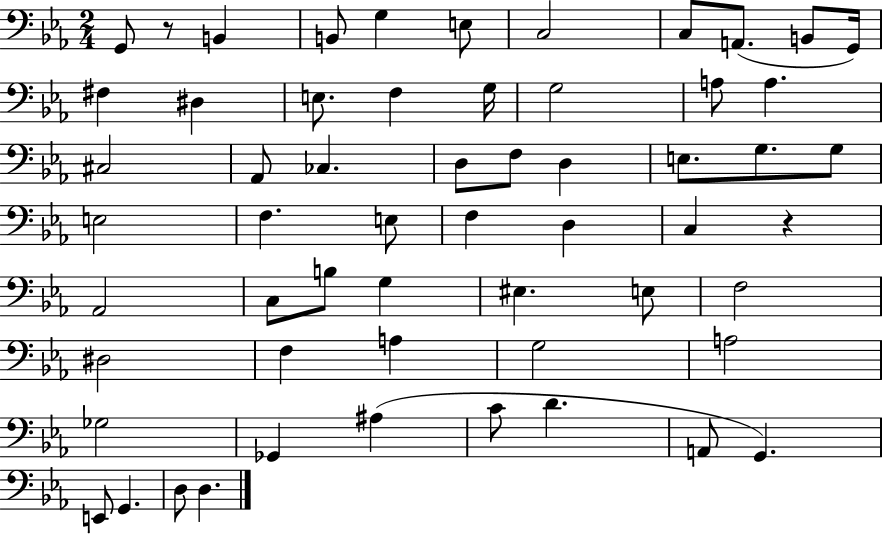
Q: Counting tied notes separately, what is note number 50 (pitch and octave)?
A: D4